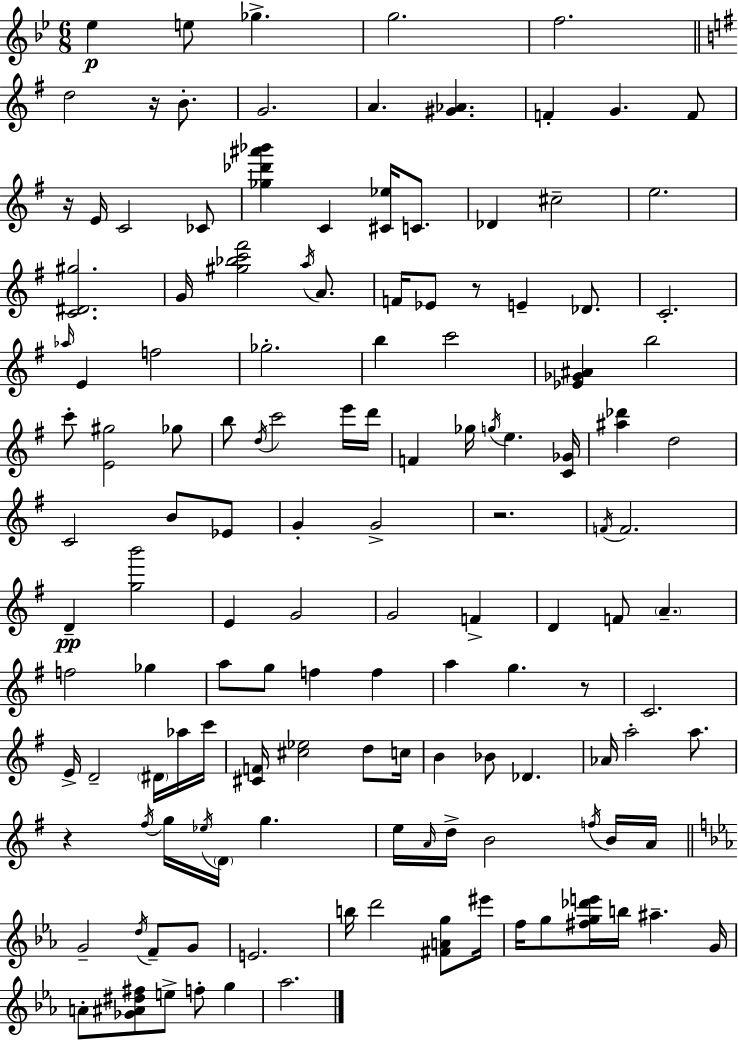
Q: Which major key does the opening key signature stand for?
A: Bb major